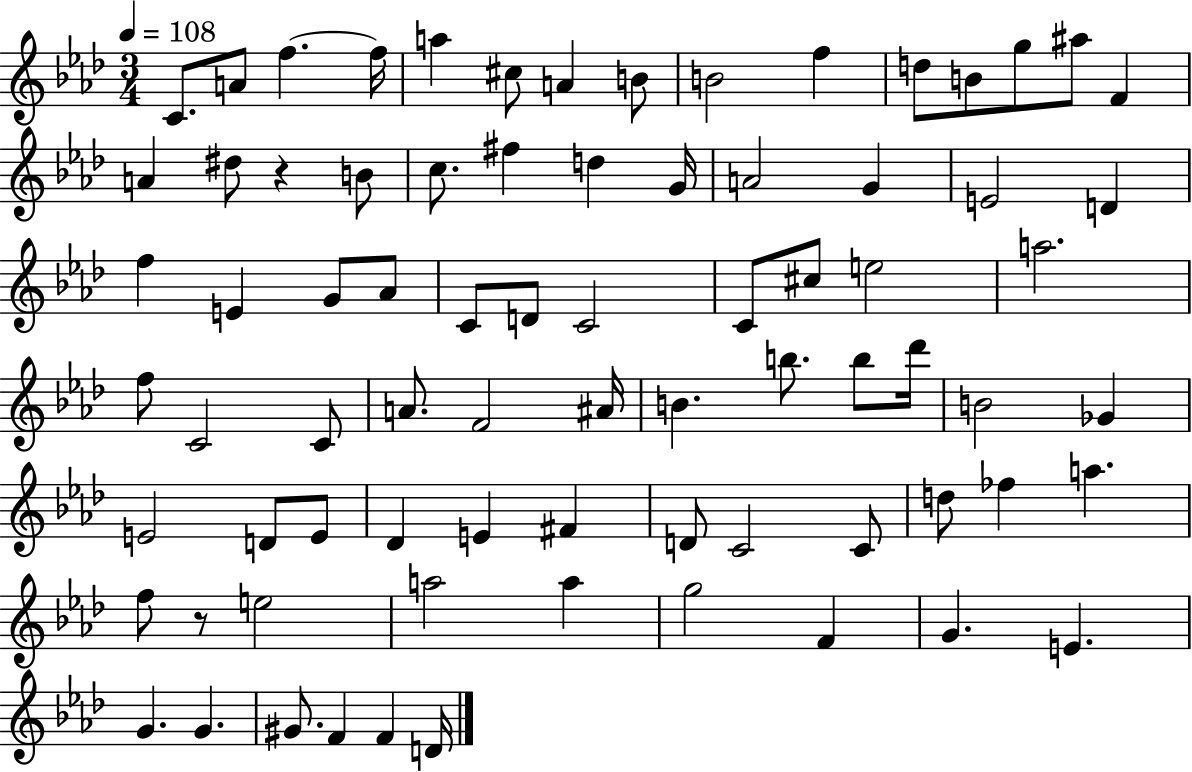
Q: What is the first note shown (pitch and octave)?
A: C4